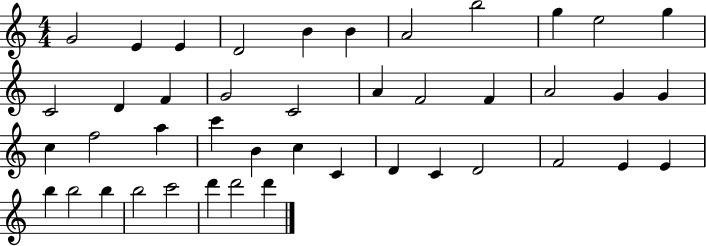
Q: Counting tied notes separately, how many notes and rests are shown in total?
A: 43